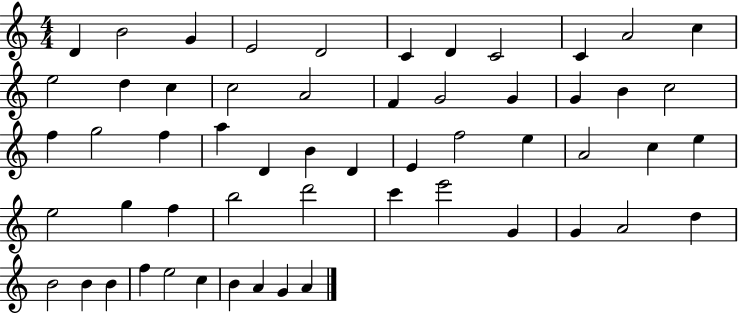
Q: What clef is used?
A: treble